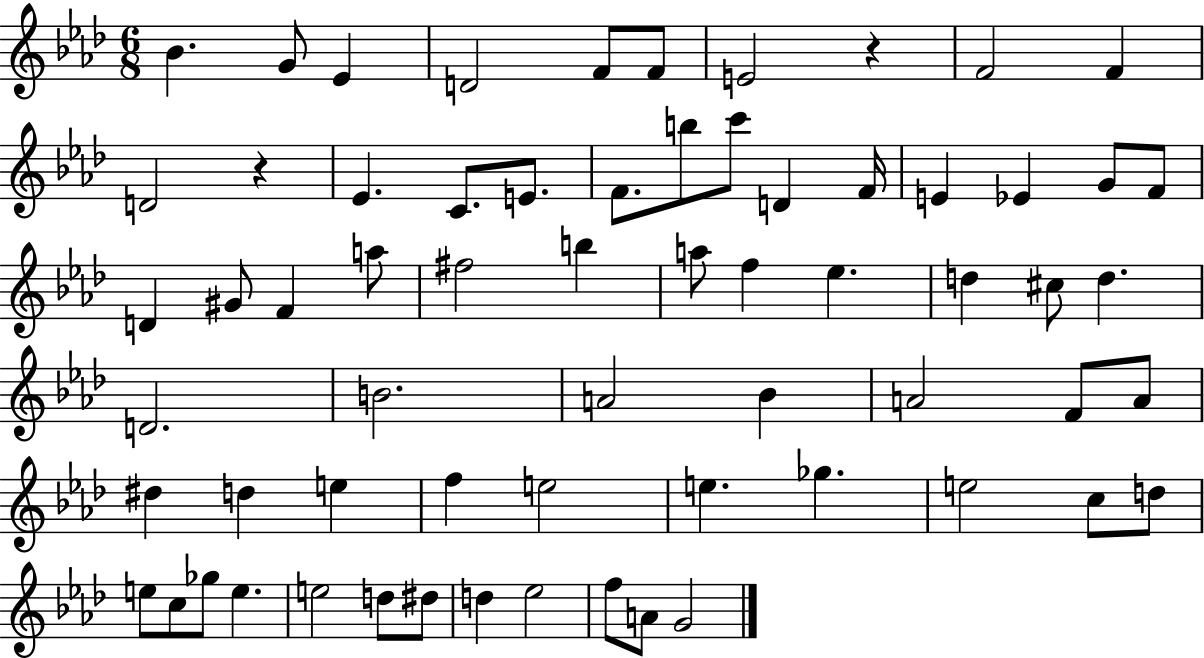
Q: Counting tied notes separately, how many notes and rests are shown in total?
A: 65